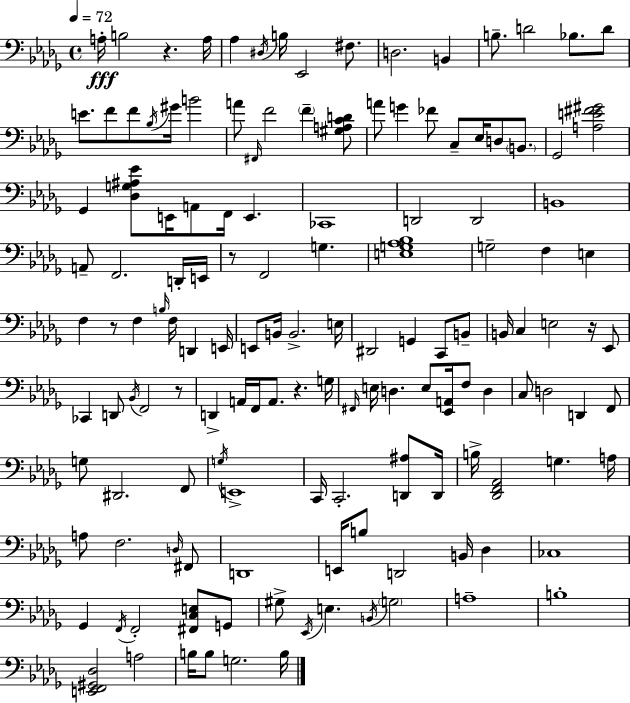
A3/s B3/h R/q. A3/s Ab3/q {D#3/s} B3/s Eb2/h F#3/e. D3/h. B2/q B3/e. D4/h Bb3/e. D4/e E4/e. F4/e F4/e {Bb3/s} G#4/s B4/h A4/e {F#2/s} F4/h F4/q [G#3,A3,C4,D4]/e A4/e G4/q Fb4/e C3/e Eb3/s D3/e B2/e. Gb2/h [A3,E4,F#4,G#4]/h Gb2/q [Db3,G3,A#3,Eb4]/e E2/s A2/e F2/s E2/q. Cb2/w D2/h D2/h B2/w A2/e F2/h. D2/s E2/s R/e F2/h G3/q. [E3,G3,Ab3,Bb3]/w G3/h F3/q E3/q F3/q R/e F3/q {B3/s} F3/s D2/q E2/s E2/e B2/s B2/h. E3/s D#2/h G2/q C2/e B2/e B2/s C3/q E3/h R/s Eb2/e Cb2/q D2/e {Bb2/s} F2/h R/e D2/q A2/s F2/s A2/e. R/q. G3/s {F#2/s} E3/s D3/q. E3/e [Eb2,A2]/s F3/e D3/q C3/e D3/h D2/q F2/e G3/e D#2/h. F2/e {G3/s} E2/w C2/s C2/h. [D2,A#3]/e D2/s B3/s [Db2,F2,Ab2]/h G3/q. A3/s A3/e F3/h. {D3/s} F#2/e D2/w E2/s B3/e D2/h B2/s Db3/q Cb3/w Gb2/q {F2/s} F2/h [F#2,C3,E3]/e G2/e G#3/e {Eb2/s} E3/q. {B2/s} G3/h A3/w B3/w [E2,F2,G#2,Db3]/h A3/h B3/s B3/e G3/h. B3/s